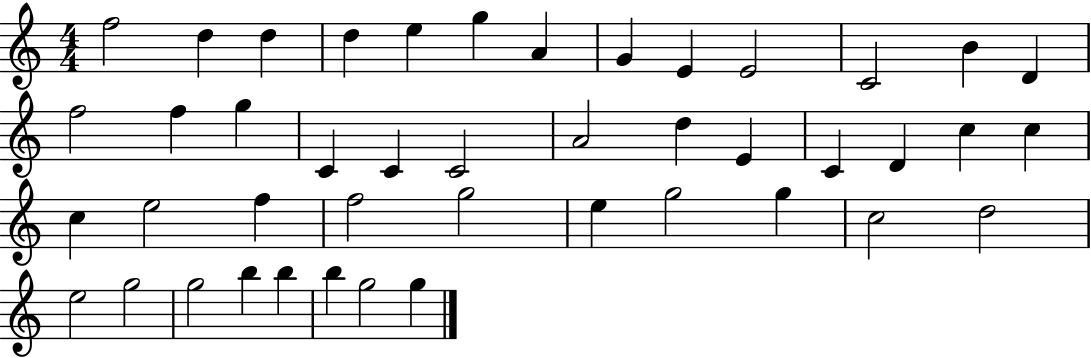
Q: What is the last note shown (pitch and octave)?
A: G5